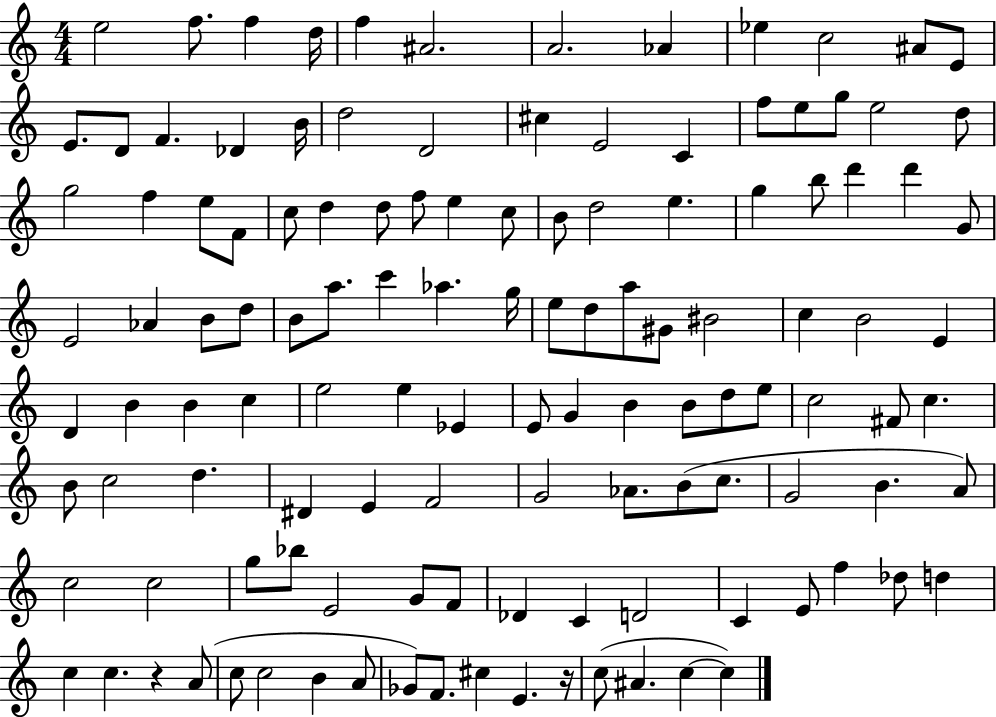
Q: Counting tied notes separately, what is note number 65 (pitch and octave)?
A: B4